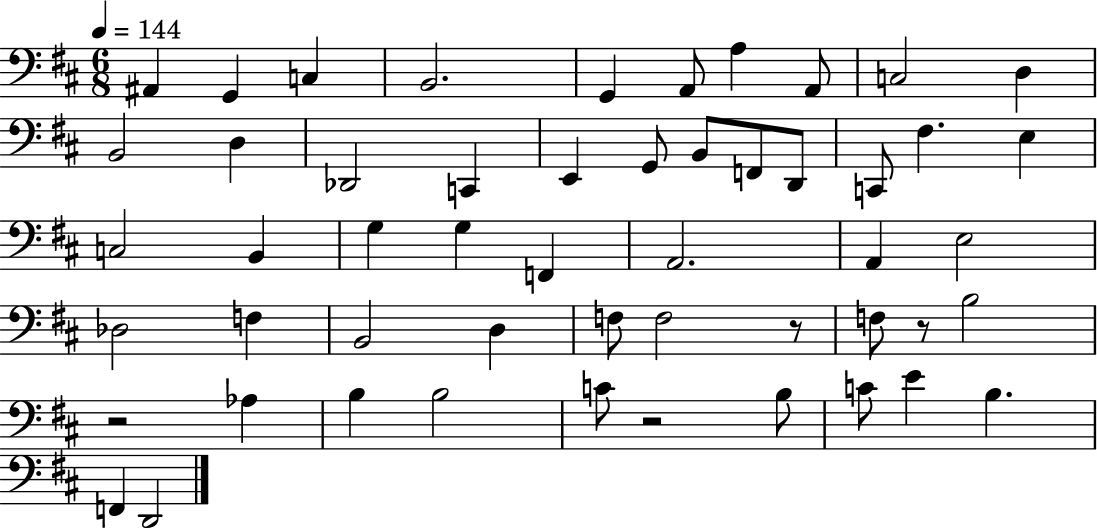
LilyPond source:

{
  \clef bass
  \numericTimeSignature
  \time 6/8
  \key d \major
  \tempo 4 = 144
  ais,4 g,4 c4 | b,2. | g,4 a,8 a4 a,8 | c2 d4 | \break b,2 d4 | des,2 c,4 | e,4 g,8 b,8 f,8 d,8 | c,8 fis4. e4 | \break c2 b,4 | g4 g4 f,4 | a,2. | a,4 e2 | \break des2 f4 | b,2 d4 | f8 f2 r8 | f8 r8 b2 | \break r2 aes4 | b4 b2 | c'8 r2 b8 | c'8 e'4 b4. | \break f,4 d,2 | \bar "|."
}